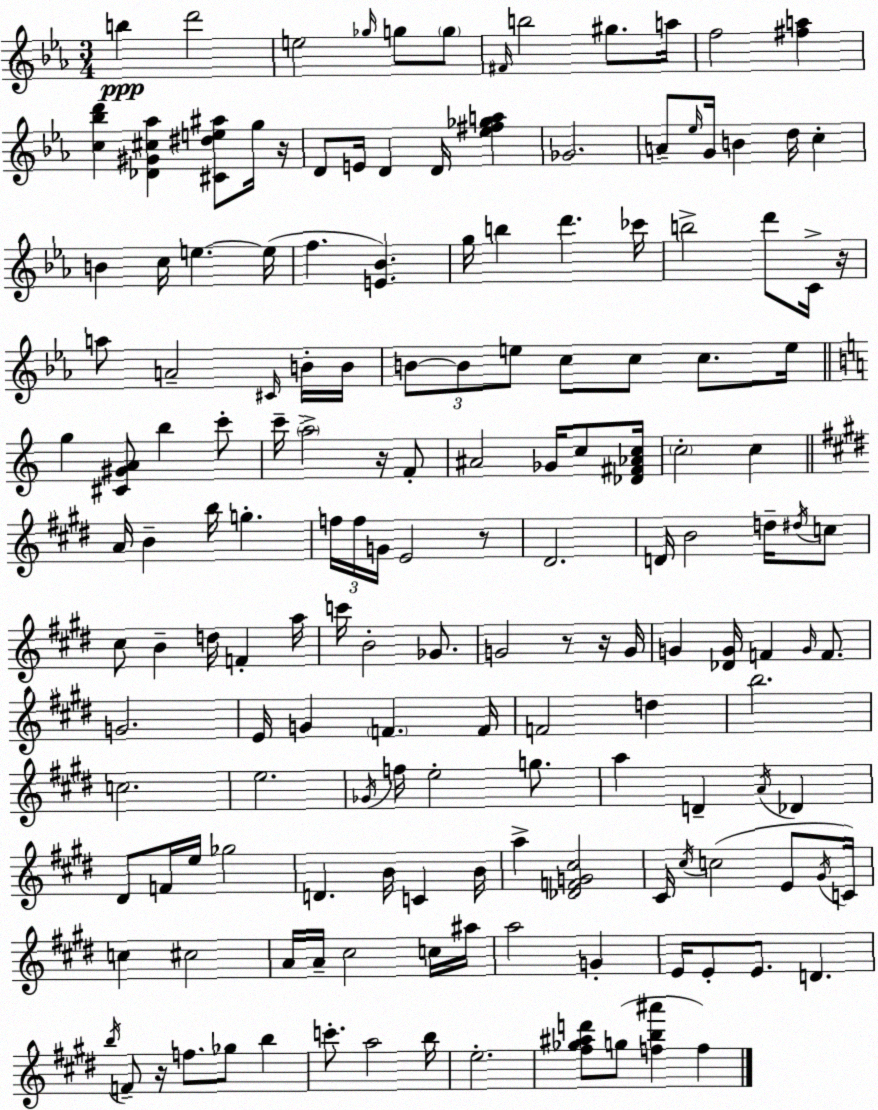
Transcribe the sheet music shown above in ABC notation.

X:1
T:
M:3/4
L:1/8
K:Eb
!ppp!=b2 d'4 | =e4 {_g/2} =g =g | {^F/2} =b4 ^g3/2 =a/2 | f4 [^f=a]2 |
[cbd']2 [_D^G^ca]2 [^C^d=e^a] =g/2 z/2 | D =E/2 D2 D/2 [_e^f_g=a]2 | _G6 | !tenuto!=A {e/2} G/2 =B2 d/2 .c2 |
=B2 c/2 =e3- (=e/2 | f3 [=EB]3) | g/2 =b2 d'3 _c'/2 | !accent!=b4 d' !accent!C/2 z/2 |
=a !tenuto!=A4 {^C/2} .=B/2 =B/2 | (3=B- =B =e c c c3/2 =e/2 ||
K:C
g2 [^C^GA] b2 .=c' | !tenuto!c'/2 !accent!a4 z/2 .F | ^A4 _G/2 c [_D^F_Ac]/2 | .c4 c2 ||
K:E
A/2 !tenuto!B2 b/2 .=g3 | (3=f/2 =f/2 =G/2 E4 z | D6 | =D/2 B4 !tenuto!=d/2 {/^d/2} =c |
c !tenuto!B2 =d/2 .=F2 a/2 | =c'/2 .B4 _G3/2 | =G4 z z/2 =G/2 | =G2 [_D=G]/2 =F2 {=G/2} =F3/2 |
=G6 | E/2 =G2 =F3 =F/2 | =F4 =d2 | b6 |
=c6 | e6 | {/_G/2} =f/2 .e4 =g3/2 | a2 !tenuto!=D2 {/A/2} _D2 |
D =F/2 e/2 _g4 | =D3 B/2 =C2 B/2 | !accent!a2 [_D=F=Gc]4 | C/2 {/c/2} (=c4 E {/G/2} =C/2) |
=c2 ^c4 | A/2 !tenuto!A/2 c4 =c/2 ^a/2 | a4 .=G2 | E/2 .E E3/2 =D3 |
{/b/2} !tenuto!=F z/2 =f3/2 _g b2 | .=c'3/2 a4 b/2 | .e6 | [f_g^a=d'] (=g [=fb^a']2 =f2) |]